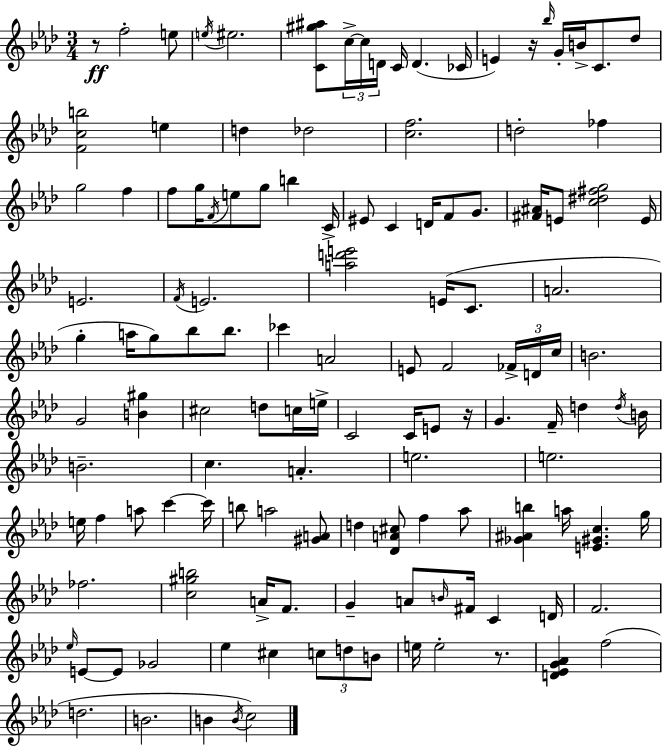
{
  \clef treble
  \numericTimeSignature
  \time 3/4
  \key aes \major
  r8\ff f''2-. e''8 | \acciaccatura { e''16 } eis''2. | <c' gis'' ais''>8 \tuplet 3/2 { c''16->~ c''16 d'16 } c'16 d'4.( ces'16 | e'4) r16 \grace { bes''16 } g'16-. b'16-> c'8. des''8 | \break <f' c'' b''>2 e''4 | d''4 des''2 | <c'' f''>2. | d''2-. fes''4 | \break g''2 f''4 | f''8 g''16 \acciaccatura { f'16 } e''8 g''8 b''4 c'16-> | eis'8 c'4 d'16 f'8 g'8. | <fis' ais'>16 e'8 <c'' dis'' fis'' g''>2 e'16 | \break e'2. | \acciaccatura { f'16 } e'2. | <a'' d''' e'''>2 e'16( c'8. | a'2. | \break g''4-. a''16 g''8) bes''8 bes''8. | ces'''4 a'2 | e'8 f'2 \tuplet 3/2 { fes'16-> d'16 c''16 } | b'2. | \break g'2 <b' gis''>4 | cis''2 d''8 c''16 e''16-> | c'2 c'16 e'8 r16 | g'4. f'16-- d''4 \acciaccatura { d''16 } b'16 | \break b'2.-- | c''4. a'4.-. | e''2. | e''2. | \break e''16 f''4 a''8 c'''4~ c'''16 | b''8 a''2 <gis' a'>8 | d''4 <des' a' cis''>8 f''4 aes''8 | <ges' ais' b''>4 a''16 <e' gis' c''>4. g''16 | \break fes''2. | <c'' gis'' b''>2 a'16-> f'8. | g'4-- a'8 \grace { b'16 } fis'16 c'4 d'16 | f'2. | \break \grace { ees''16 } e'8~ e'8 ges'2 | ees''4 cis''4 \tuplet 3/2 { c''8 d''8 b'8 } | e''16 e''2-. r8. | <d' ees' g' aes'>4 f''2( | \break d''2. | b'2. | b'4 \acciaccatura { b'16 } c''2) | \bar "|."
}